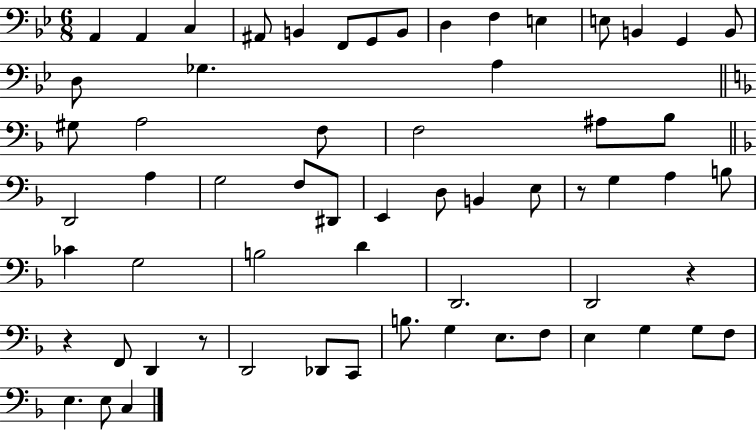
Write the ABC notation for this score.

X:1
T:
M:6/8
L:1/8
K:Bb clef=bass
A,,2 A,,2 C,2 | ^A,, =B,,2 F,, G,, =B,, | D,2 F,2 =E,2 | =E, =B,,2 G,,2 =B,, |
D, _G,3 A,2 ||
K:Dm clef=bass
^G, A,4 F, | F,4 ^A, B, ||
K:F clef=bass
D,,4 A,2 | G,4 F, ^D,, | E,,2 D, =B,,2 E, | z G,2 A,2 =B, |
_C2 G,4 | =B,4 D2 | D,,6 | D,,4 z2 |
z2 F,, D,,2 z | D,,4 _D,, C,, | =B,3/2 G,2 E,3/2 F, | E,2 G,2 G, F, |
E,3 E, C,2 |]